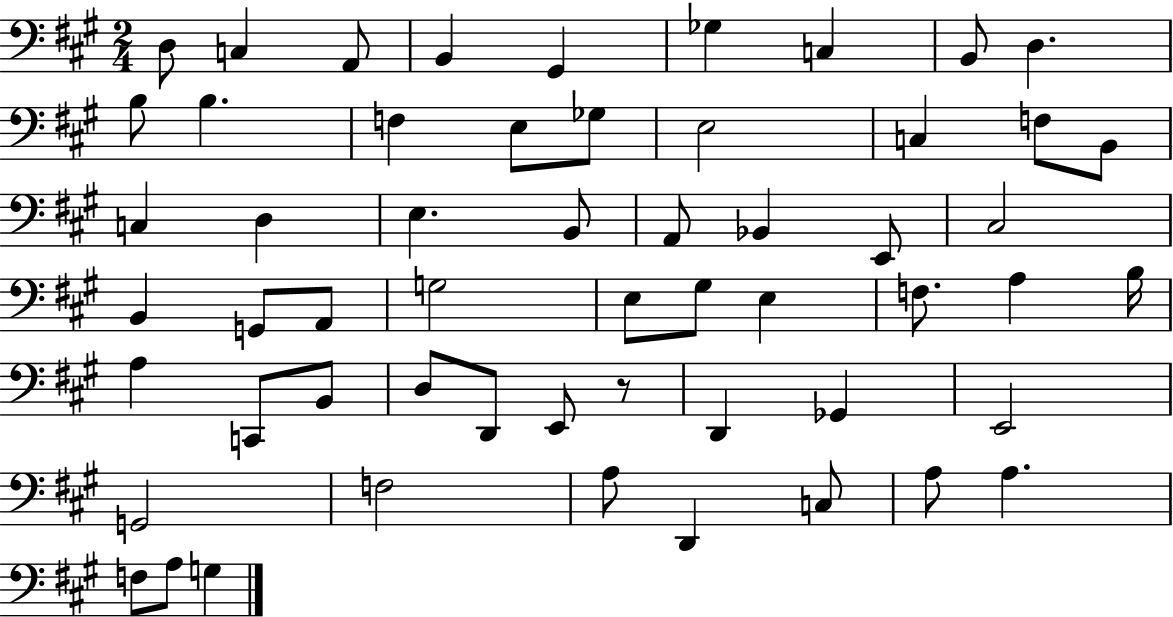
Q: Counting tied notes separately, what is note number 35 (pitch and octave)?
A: A3